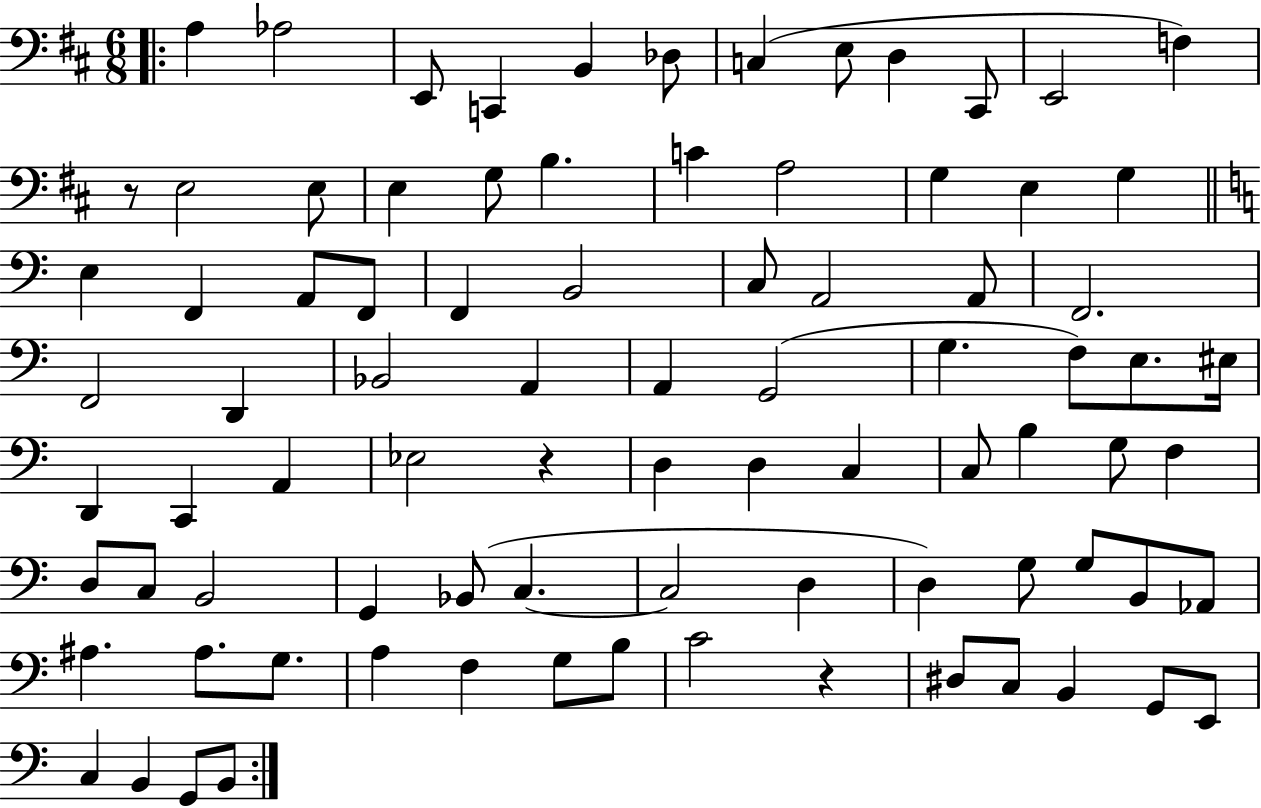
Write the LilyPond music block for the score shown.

{
  \clef bass
  \numericTimeSignature
  \time 6/8
  \key d \major
  \repeat volta 2 { \bar ".|:" a4 aes2 | e,8 c,4 b,4 des8 | c4( e8 d4 cis,8 | e,2 f4) | \break r8 e2 e8 | e4 g8 b4. | c'4 a2 | g4 e4 g4 | \break \bar "||" \break \key a \minor e4 f,4 a,8 f,8 | f,4 b,2 | c8 a,2 a,8 | f,2. | \break f,2 d,4 | bes,2 a,4 | a,4 g,2( | g4. f8) e8. eis16 | \break d,4 c,4 a,4 | ees2 r4 | d4 d4 c4 | c8 b4 g8 f4 | \break d8 c8 b,2 | g,4 bes,8( c4.~ | c2 d4 | d4) g8 g8 b,8 aes,8 | \break ais4. ais8. g8. | a4 f4 g8 b8 | c'2 r4 | dis8 c8 b,4 g,8 e,8 | \break c4 b,4 g,8 b,8 | }
}